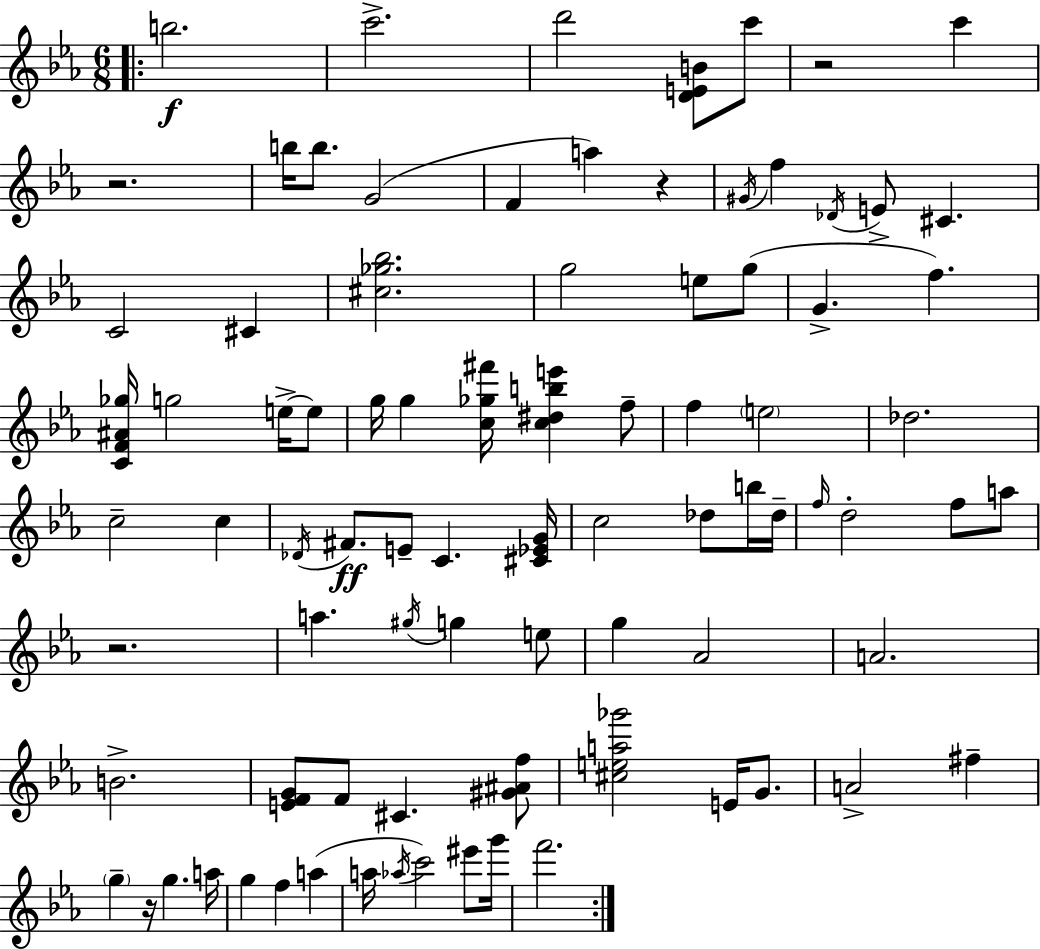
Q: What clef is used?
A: treble